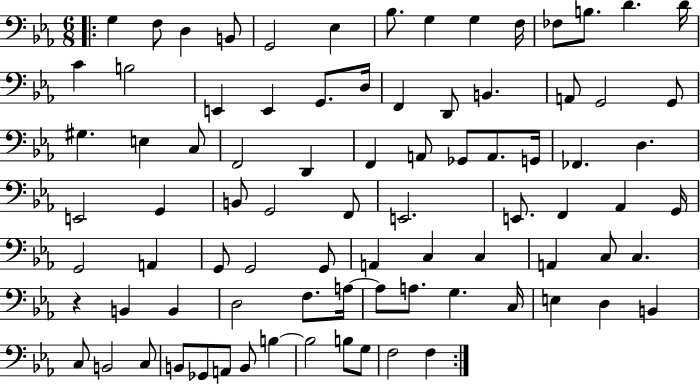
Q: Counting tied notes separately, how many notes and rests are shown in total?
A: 85